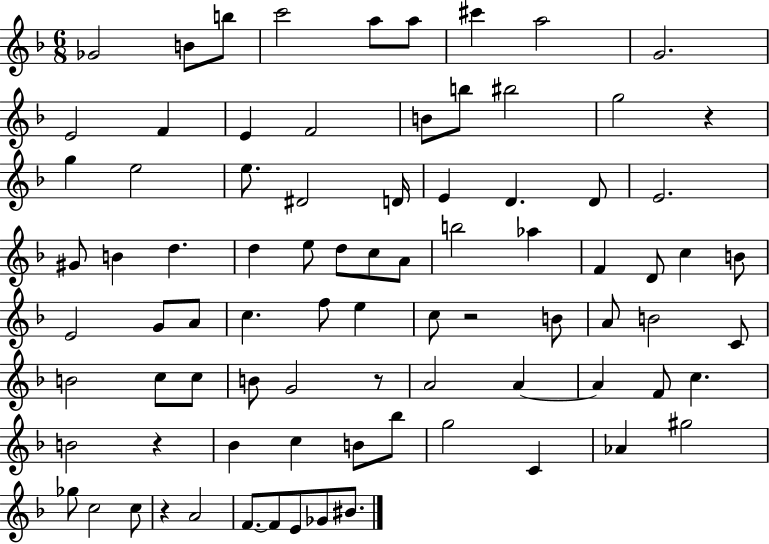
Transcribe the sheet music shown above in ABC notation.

X:1
T:
M:6/8
L:1/8
K:F
_G4 =B =b | c'4 a a | ^c'2 a4 | G6 |
E4 F2 | E2 F4 | =B =b ^b4 | g4 z2 |
g2 e4 | e3/2 ^D4 =D/2 | E2 D3 D | E6 |
^G =B2 d3 | d2 e d c A | =b4 _a2 | F2 D c2 =B |
E4 G A | c3 f e2 | c z4 =B | A =B4 C |
=B4 c c | =B G4 z | A4 A2- | A2 F c3 |
=B4 z2 | B2 c2 =B _b | g4 C2 | _A2 ^g4 |
_g c4 c | z2 A4 | F3/2- F E _G ^B3/2 |]